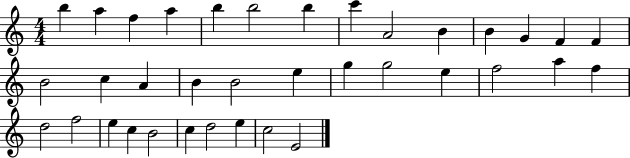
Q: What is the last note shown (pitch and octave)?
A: E4